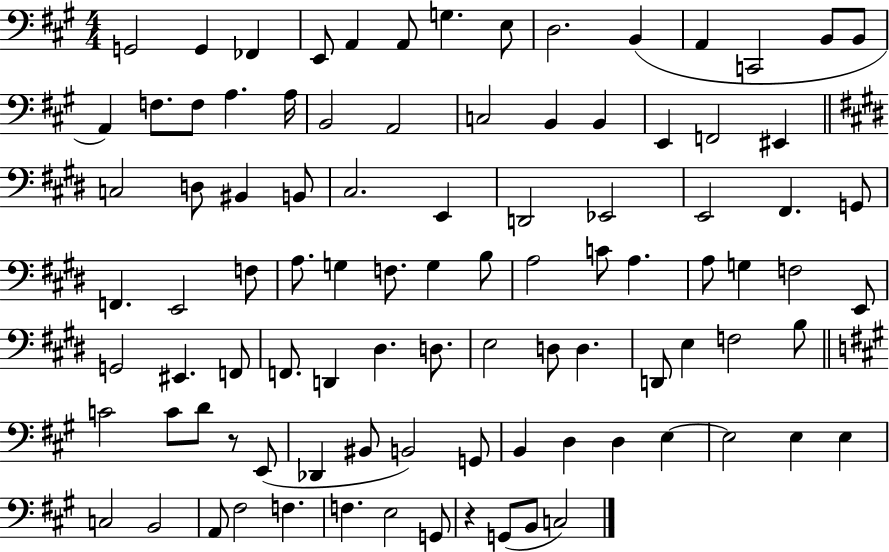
X:1
T:
M:4/4
L:1/8
K:A clef=bass
=G,,4 =G,,2 _F,,2 | E,, A,,2 A,, =G,3 E, | D,6 (B,,2 | A,,2 =C,,4 B,, B,, |
A,,2) =F,3/2 =F, A,3 A,/2 | B,,4 A,,4 | =C,4 B,,2 B,,2 | E,,2 =F,,4 ^E,,2 ||
K:E clef=bass
=C,4 =D, ^B,,2 =B,, | C,6 E,,2 | =D,,4 _E,,4 | E,,4 F,,3 =G,, |
=F,,3 E,,4 =F, | A,3/2 =G,2 =F,3/2 =G,2 B, | A,4 =C A,3 | A, =G,2 =F,4 E,, |
=G,,4 ^E,,3 =F,, | =F,,3/2 =D,,2 ^D,3 =D,3/2 | E,4 =D, =D,3 | =D,, E,2 =F,4 B, ||
K:A clef=bass
=C4 =C D z (E,, | _D,,2 ^B,, =B,,4) =G,, | B,,2 D,2 D,2 E,2- | E,4 E,2 E,2 |
=C,4 B,,4 | A,, F,4 =F,3 | =F,3 E,4 =G,, | z2 (=G,, B,, =C,4) |]